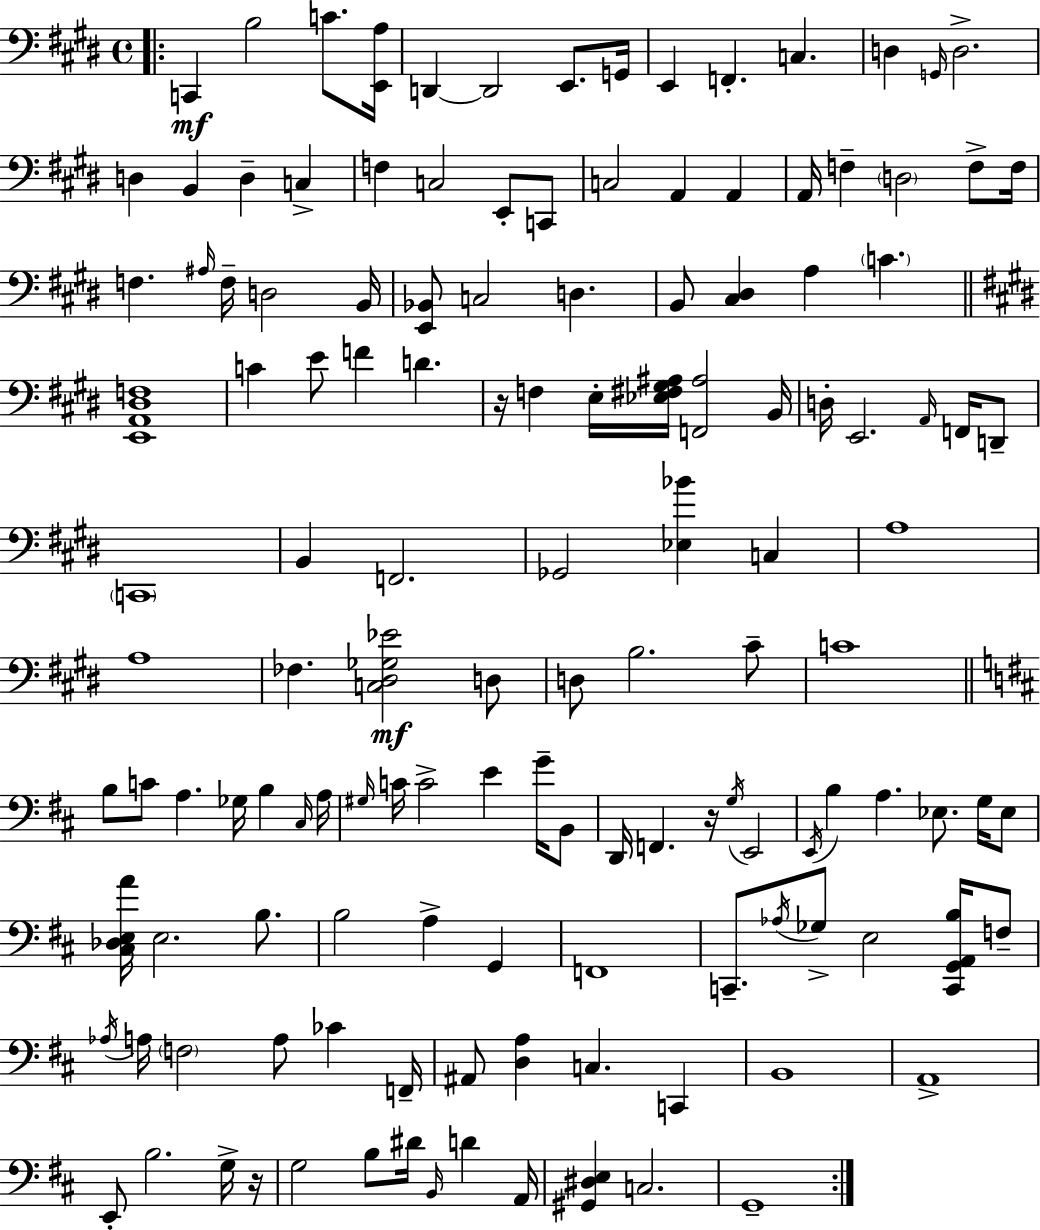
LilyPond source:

{
  \clef bass
  \time 4/4
  \defaultTimeSignature
  \key e \major
  \repeat volta 2 { \bar ".|:" c,4\mf b2 c'8. <e, a>16 | d,4~ d,2 e,8. g,16 | e,4 f,4.-. c4. | d4 \grace { g,16 } d2.-> | \break d4 b,4 d4-- c4-> | f4 c2 e,8-. c,8 | c2 a,4 a,4 | a,16 f4-- \parenthesize d2 f8-> f16 | \break f4. \grace { ais16 } f16-- d2 b,16 | <e, bes,>8 c2 d4. | b,8 <cis dis>4 a4 \parenthesize c'4. | \bar "||" \break \key e \major <e, a, dis f>1 | c'4 e'8 f'4 d'4. | r16 f4 e16-. <ees fis gis ais>16 <f, ais>2 b,16 | d16-. e,2. \grace { a,16 } f,16 d,8-- | \break \parenthesize c,1 | b,4 f,2. | ges,2 <ees bes'>4 c4 | a1 | \break a1 | fes4. <c dis ges ees'>2\mf d8 | d8 b2. cis'8-- | c'1 | \break \bar "||" \break \key d \major b8 c'8 a4. ges16 b4 \grace { cis16 } a16 | \grace { gis16 } c'16 c'2-> e'4 g'16-- b,8 | d,16 f,4. r16 \acciaccatura { g16 } e,2 | \acciaccatura { e,16 } b4 a4. ees8. g16 ees8 | \break <cis des e a'>16 e2. b8. | b2 a4-> g,4 | f,1 | c,8.-- \acciaccatura { aes16 } ges8-> e2 <c, g, a, b>16 f8-- | \break \acciaccatura { aes16 } a16 \parenthesize f2 a8 ces'4 f,16-- | ais,8 <d a>4 c4. c,4 | b,1 | a,1-> | \break e,8-. b2. g16-> r16 | g2 b8 dis'16 \grace { b,16 } d'4 a,16 | <gis, dis e>4 c2. | g,1-- | \break }
}